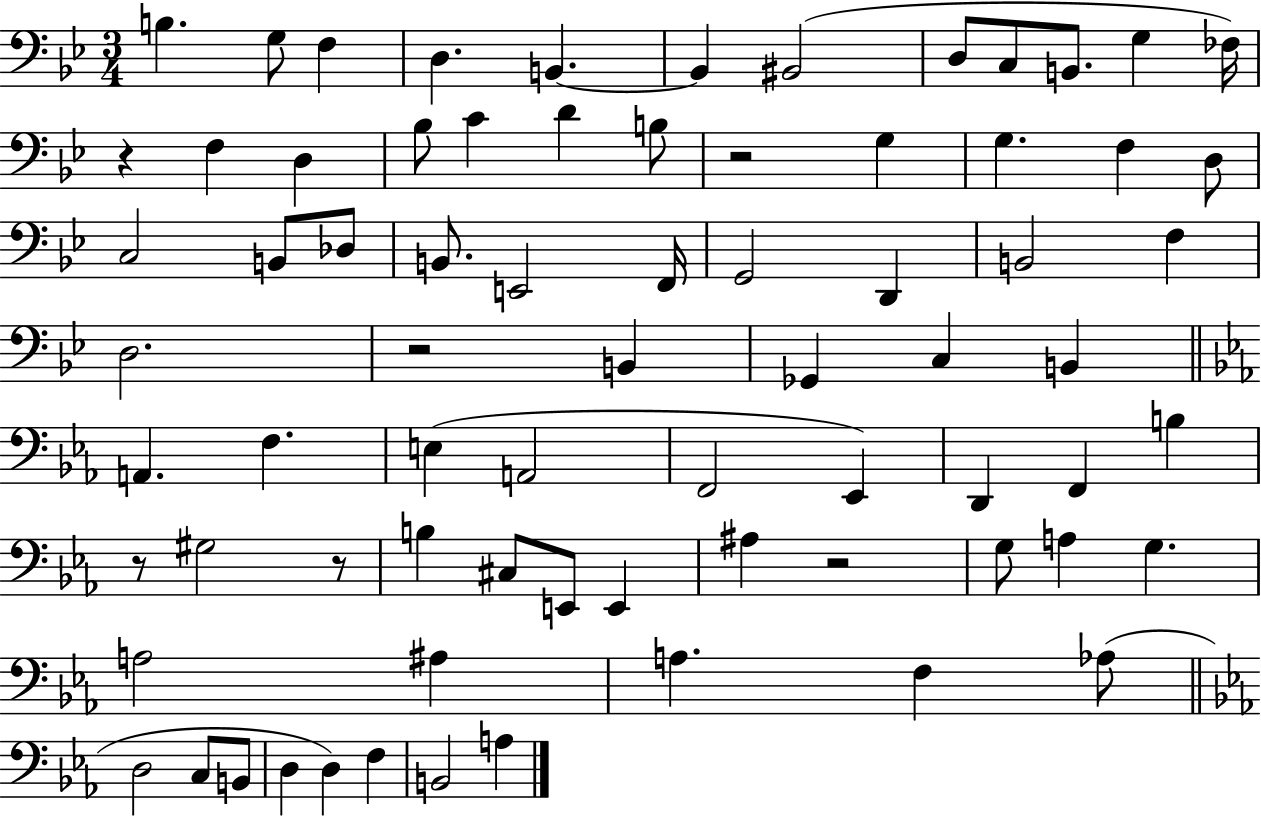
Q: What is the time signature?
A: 3/4